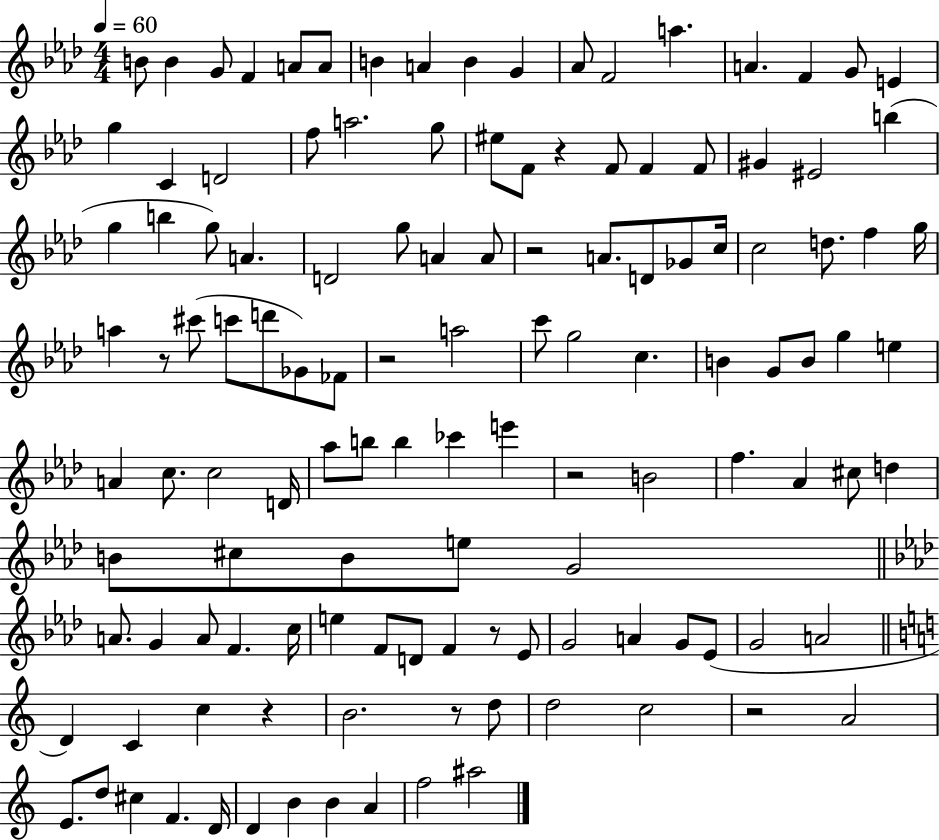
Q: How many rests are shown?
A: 9